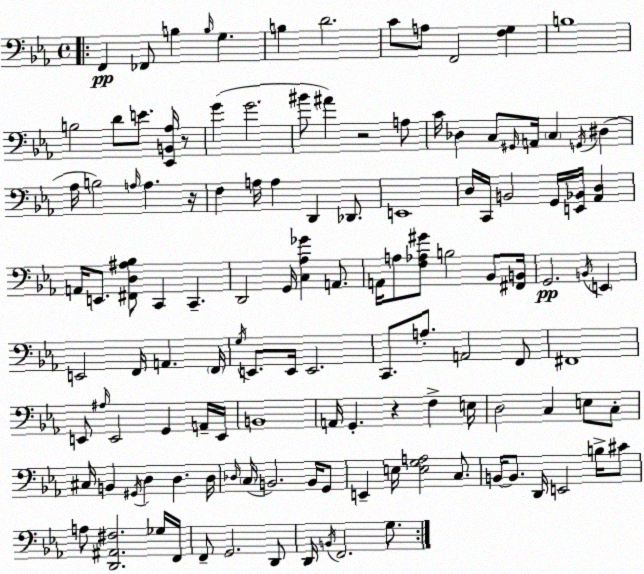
X:1
T:
M:C
L:1/8
K:Eb clef=bass
|: !pp!F,,2 _F,, =B,2 {=B,/2} G,3 | =B,2 D6 | C =A, F,,4 [F,G,]2 | =B,8 |
=B,4 D =E3/2 [_E,,=B,,A,]/2 z | (G2 G6 | ^B ^A2) z4 =A, | C/2 _D,2 C, {^G,,/2} =A,,/2 C,2 {/=G,,/2} (^D,2 |
A,/2 =B,4) {=A,/2} =A,3 z/2 | F,2 =A,/2 =A,2 D,,2 _D,,3/2 | =E,,8 | D,/2 C,,/2 =B,,4 G,,/2 [=E,,_B,,]/2 [A,,D,]2 |
=A,,/2 =E,,3/2 [^F,,D,^A,B,] C,,2 !tenuto!C,,3 | D,,4 G,,/2 [C,A,_G]2 =A,,3/2 | =A,,/2 =A, [F,_A,^G] =B,4 _B,, [^F,,=B,,]/2 | !pp!G,,6 {/=B,,/2} =E,,2 |
=E,,4 F,,/2 =A,,3 F,,/2 | {/G,/2} =E,,3/2 =E,,/2 =E,,6 | C,,3/2 .=A,3/2 =A,,4 F,, | ^F,,8 |
=E,, {^A,/2} =E,,4 G,,2 !tenuto!=A,,/2 =E,,/2 | =B,,8 | =A,,/2 .G,,3 z2 !accent!F,2 =E,/2 | D,4 C,2 =E, .C, |
^C,/2 =B,,2 {/^G,,/2} D,2 D,3 D,/2 | {_D,/2} (C,/2 =B,,6) =B,,/2 G,, | !tenuto!=E,,2 =E,/2 [=E,G,=A,]4 C,3/2 | =B,,/2- =B,,3/2 D,,/2 =E,,4 !accent!=B,/2 ^C |
=A, [D,,^A,,^F,]6 _G,/2 =F,,/2 | !tenuto!F,, G,,6 D,, | D,,/2 {/=B,,/2} F,,6 G,3/2 :|